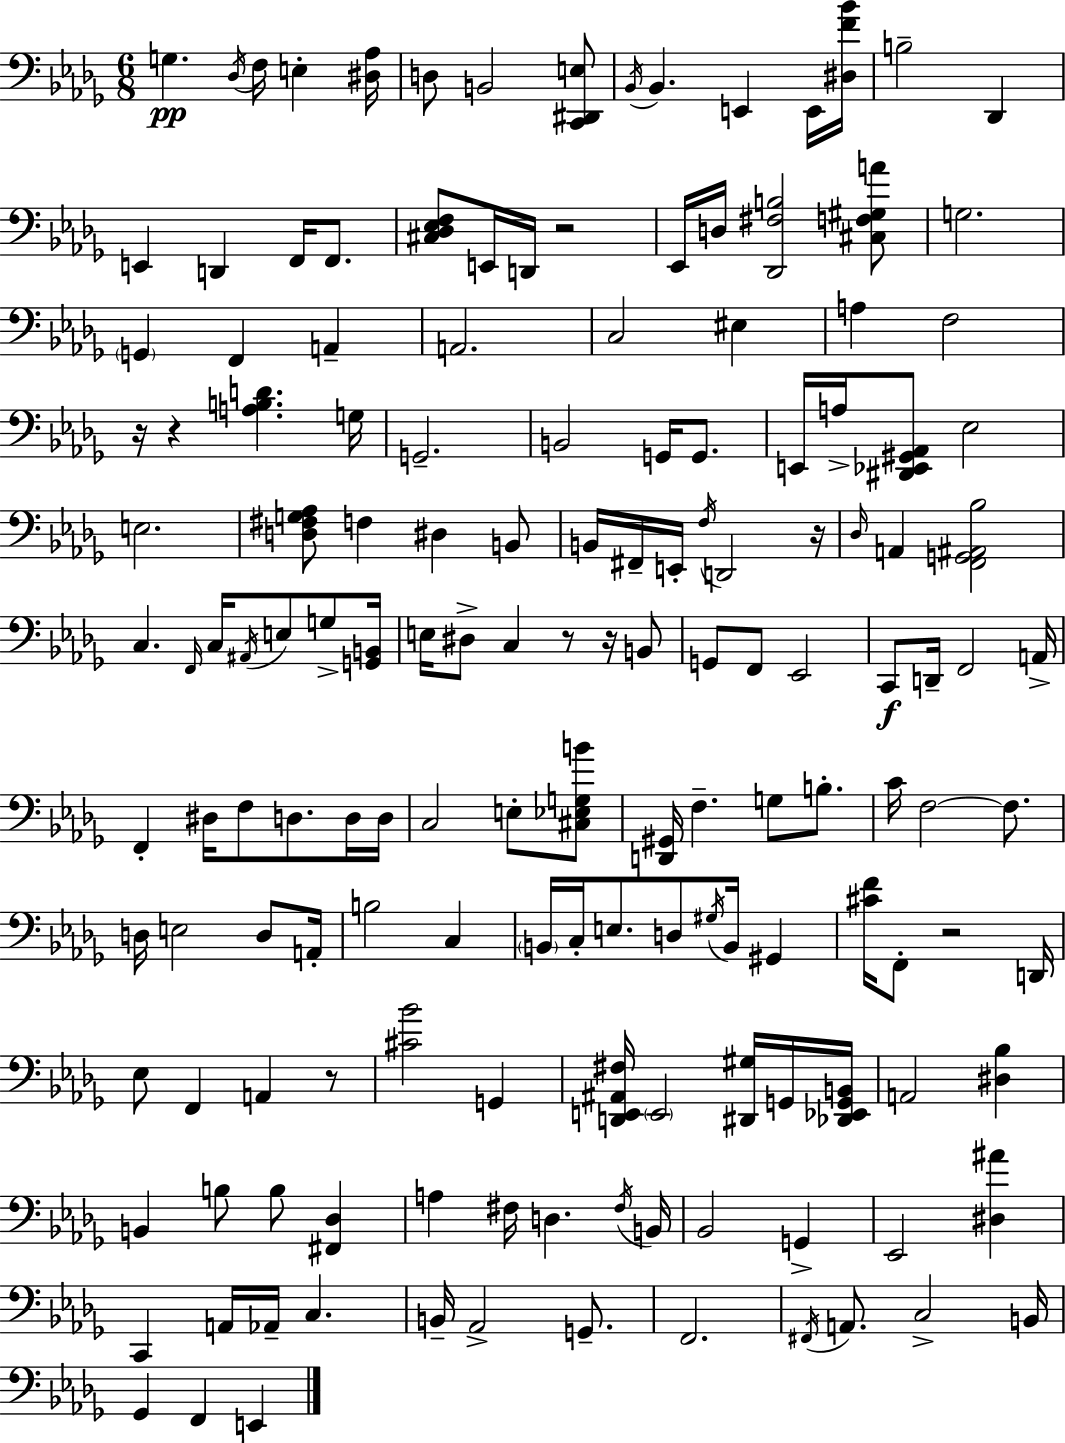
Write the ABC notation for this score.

X:1
T:
M:6/8
L:1/8
K:Bbm clef=bass
!pp!=G,3 {/D,/2} F,/2 .=E,2 [^D,A,]/2 | =D, =B,,4 [C,,^D,,=E,] | {/B,,/2} B,,3 =E,,2 =E,,/2 [^D,FB]/2 | !tenuto!=B,4 D,,2 |
=E,,2 =D,,2 F,,/2 F,,3/2 | [^C,D,E,F,] =E,,/2 =D,,/2 z4 | E,,/2 =D,/2 [_D,,^F,=B,]4 [^C,=F,^G,=A] | =G,6 |
=G,,2 F,,2 !tenuto!=A,,2 | =A,,6 | C,4 ^E,2 | =A,2 F,4 |
z/2 z2 [=A,=B,=D]3 =G,/2 | !tenuto!=G,,6 | =B,,4 =G,,/2 =G,,3/2 | =E,,/2 !accent!=A,/2 [^D,,_E,,^G,,_A,,] _E,4 |
=E,6 | [=D,^F,=G,A,] =F,2 ^D,2 =B,, | =B,,/2 !tenuto!^F,,/2 .=E,,/2 {/=F,/2} =D,,4 z/2 | {D,/2} =A,,2 [F,,=G,,^A,,B,]4 |
C,3 {F,,/2} C,/2 {/^A,,/2} =E, !accent!=G, [=G,,=B,,]/2 | =E,/2 !accent!^D, C,2 z z/2 =B,, | =G,, F,, E,,4 | !f!C,, !tenuto!=D,,/2 F,,4 !accent!=A,,/2 |
.F,,2 ^D,/2 F, =D,3/2 =D,/2 =D,/2 | C,4 .=E, [^C,_E,=G,=B] | [=D,,^G,,]/2 !tenuto!F,3 =G, .=B,3/2 | C/2 F,4- F,3/2 |
=D,/2 =E,4 =D, .=A,,/2 | =B,4 C,2 | =B,,/2 .C,/2 =E,3/2 =D, {/^G,/2} =B,,/2 ^G,,2 | [^CF]/2 .F,, z4 =D,,/2 |
E, F,,2 =A,,2 z | [^CB]4 =G,,2 | [=D,,=E,,^A,,^F,]/2 =E,,4 [^D,,^G,]/2 =G,,/2 [_D,,_E,,=G,,=B,,]/2 | =A,,4 [^D,B,]2 |
=B,,2 =B, =B, [^F,,D,]2 | =A,2 ^F,/2 =D,3 {/^F,/2} =B,,/2 | B,,4 !accent!=G,,2 | E,,4 [^D,^A]2 |
C,,2 =A,,/2 !tenuto!_A,,/2 C,3 | !tenuto!=B,,/2 !accent!A,,4 !tenuto!=G,,3/2 | F,,6 | {/^F,,/2} =A,,3/2 !accent!C,4 =B,,/2 |
G,,2 F,,2 =E,,2 |]